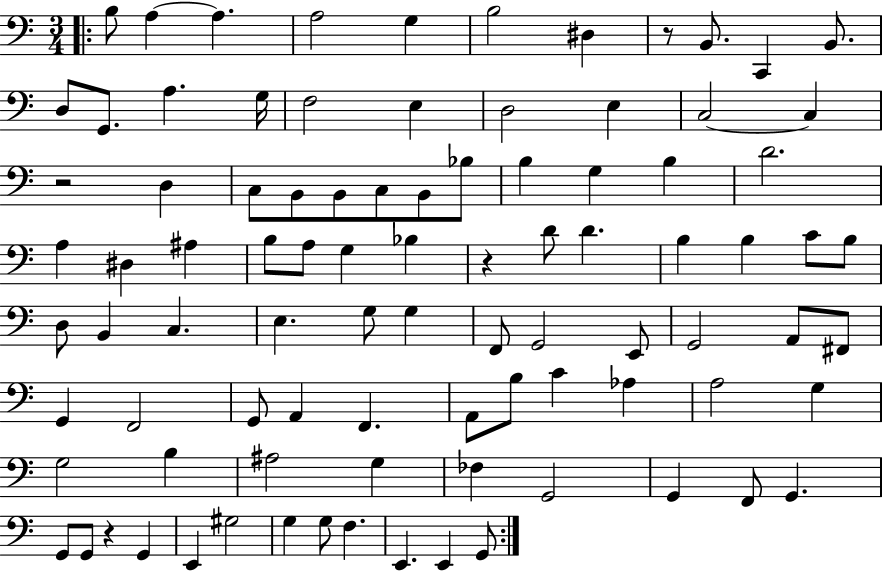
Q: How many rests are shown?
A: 4